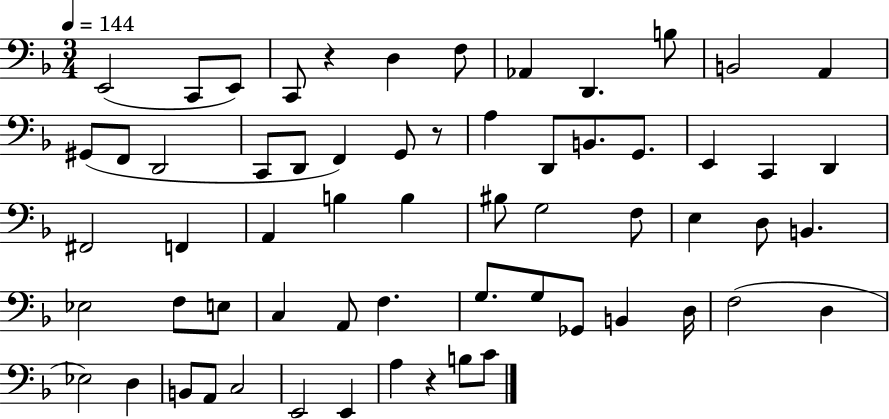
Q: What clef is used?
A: bass